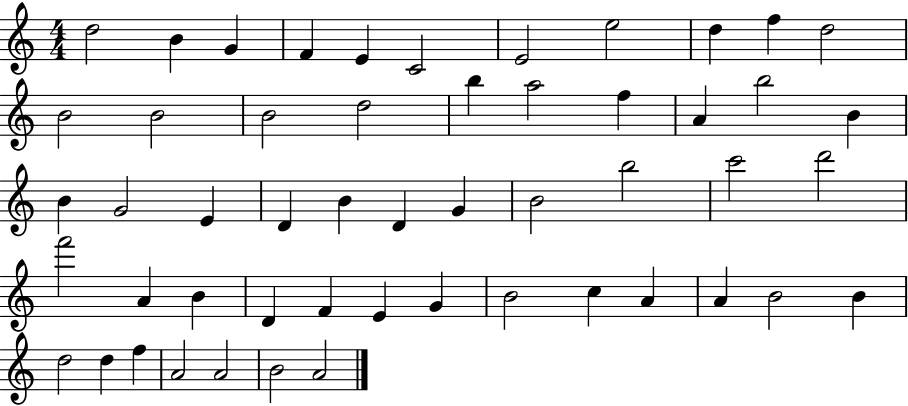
D5/h B4/q G4/q F4/q E4/q C4/h E4/h E5/h D5/q F5/q D5/h B4/h B4/h B4/h D5/h B5/q A5/h F5/q A4/q B5/h B4/q B4/q G4/h E4/q D4/q B4/q D4/q G4/q B4/h B5/h C6/h D6/h F6/h A4/q B4/q D4/q F4/q E4/q G4/q B4/h C5/q A4/q A4/q B4/h B4/q D5/h D5/q F5/q A4/h A4/h B4/h A4/h